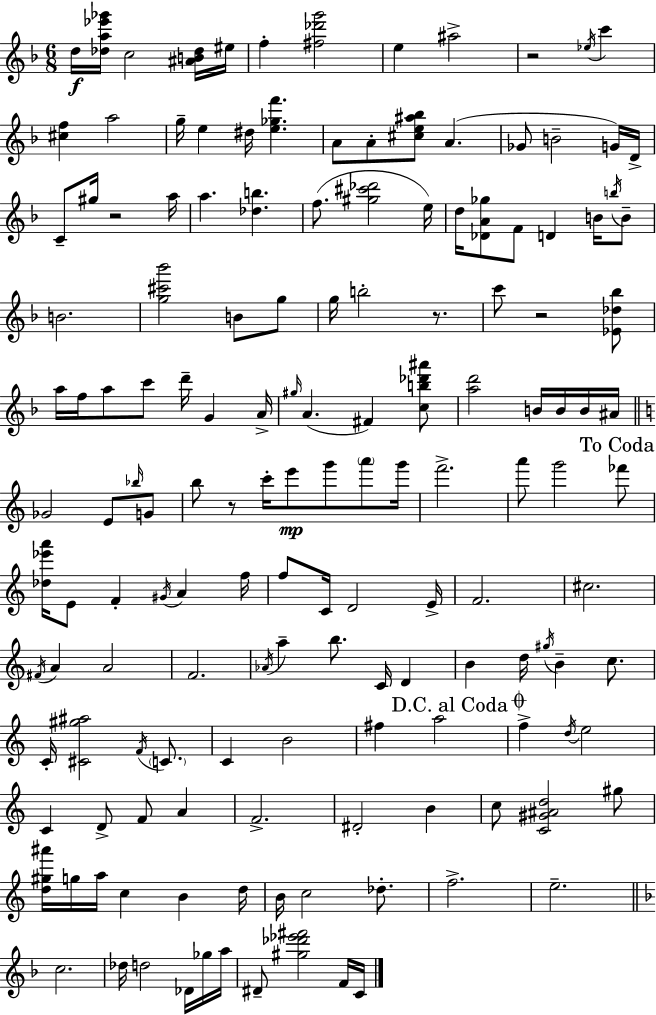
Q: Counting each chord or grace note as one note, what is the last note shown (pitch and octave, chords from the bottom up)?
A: C4